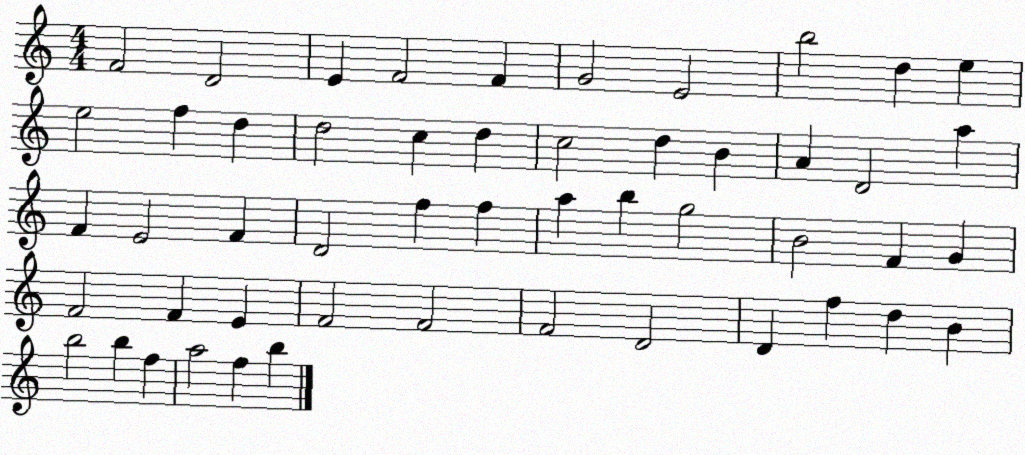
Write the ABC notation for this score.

X:1
T:
M:4/4
L:1/8
K:C
F4 D4 | E2 F4 F2 | G4 E4 | b4 d2 e2 |
e4 f2 d2 | d4 c2 d2 | c4 d2 B2 | A2 D4 a2 |
F2 E4 F2 | D4 f2 f2 | a2 b2 g4 | B4 F2 G2 |
F4 F2 E2 | F4 F4 | F4 D4 | D2 f2 d2 B2 |
b4 b2 f2 | a4 f2 b2 |]